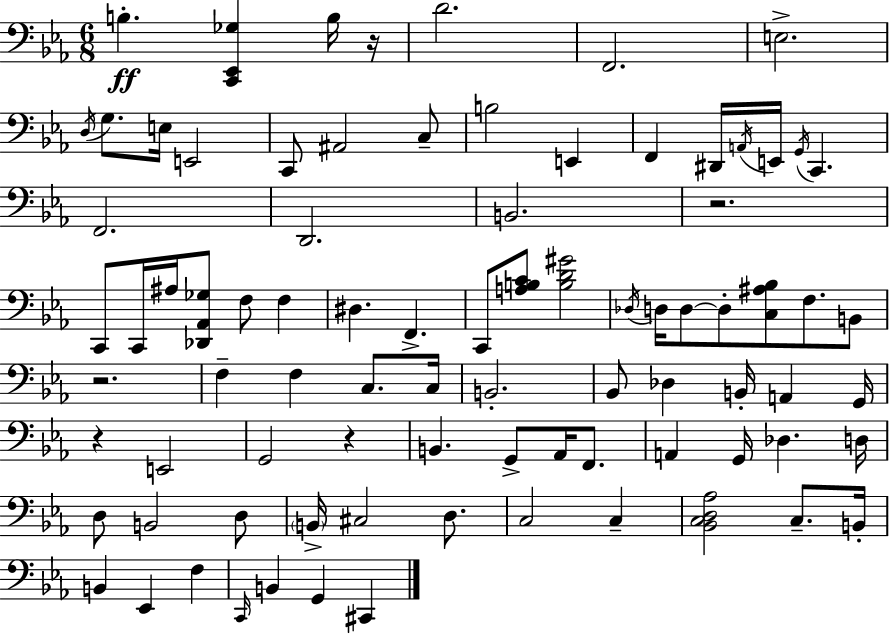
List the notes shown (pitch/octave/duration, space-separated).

B3/q. [C2,Eb2,Gb3]/q B3/s R/s D4/h. F2/h. E3/h. {D3/s} G3/e. E3/s E2/h C2/e A#2/h C3/e B3/h E2/q F2/q D#2/s {A2/s} E2/s {G2/s} C2/q. F2/h. D2/h. B2/h. R/h. C2/e C2/s A#3/s [Db2,Ab2,Gb3]/e F3/e F3/q D#3/q. F2/q. C2/e [A3,B3,C4]/e [B3,D4,G#4]/h {Db3/s} D3/s D3/e D3/e [C3,A#3,Bb3]/e F3/e. B2/e R/h. F3/q F3/q C3/e. C3/s B2/h. Bb2/e Db3/q B2/s A2/q G2/s R/q E2/h G2/h R/q B2/q. G2/e Ab2/s F2/e. A2/q G2/s Db3/q. D3/s D3/e B2/h D3/e B2/s C#3/h D3/e. C3/h C3/q [Bb2,C3,D3,Ab3]/h C3/e. B2/s B2/q Eb2/q F3/q {C2/s} B2/q G2/q C#2/q